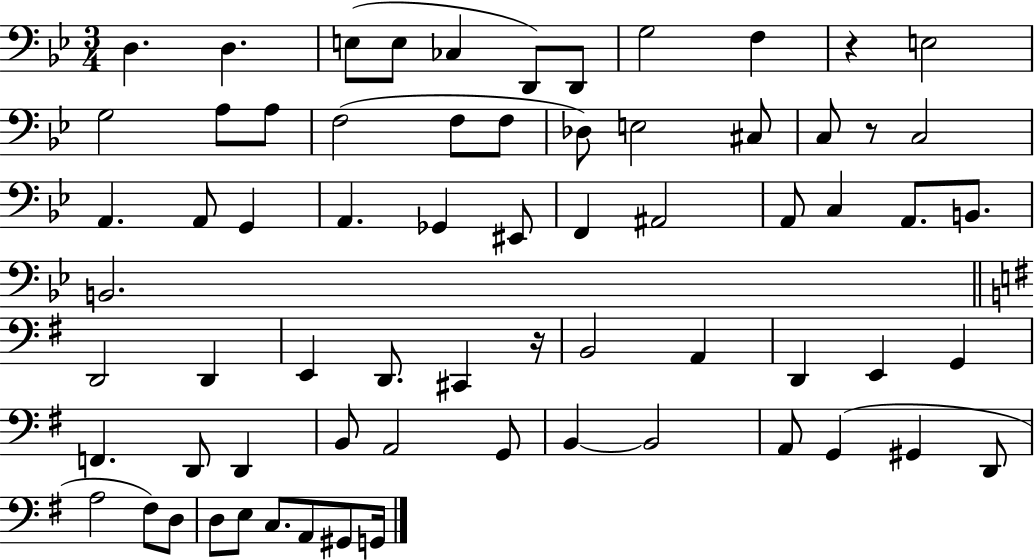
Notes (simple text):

D3/q. D3/q. E3/e E3/e Cb3/q D2/e D2/e G3/h F3/q R/q E3/h G3/h A3/e A3/e F3/h F3/e F3/e Db3/e E3/h C#3/e C3/e R/e C3/h A2/q. A2/e G2/q A2/q. Gb2/q E#2/e F2/q A#2/h A2/e C3/q A2/e. B2/e. B2/h. D2/h D2/q E2/q D2/e. C#2/q R/s B2/h A2/q D2/q E2/q G2/q F2/q. D2/e D2/q B2/e A2/h G2/e B2/q B2/h A2/e G2/q G#2/q D2/e A3/h F#3/e D3/e D3/e E3/e C3/e. A2/e G#2/e G2/s